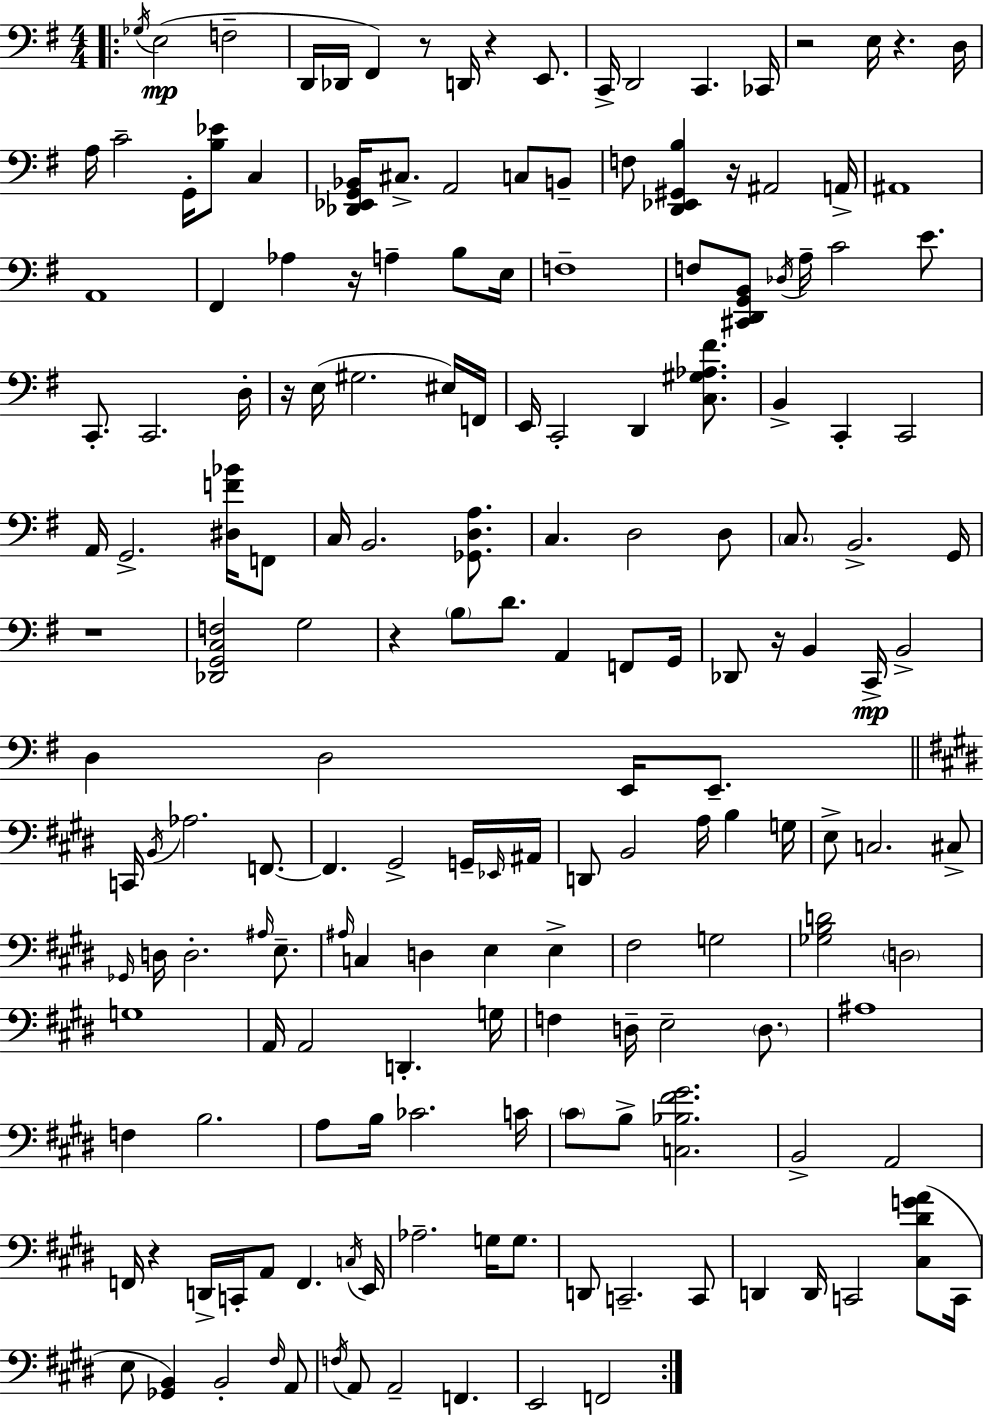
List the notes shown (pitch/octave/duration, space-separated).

{Gb3/s} E3/h F3/h D2/s Db2/s F#2/q R/e D2/s R/q E2/e. C2/s D2/h C2/q. Cb2/s R/h E3/s R/q. D3/s A3/s C4/h G2/s [B3,Eb4]/e C3/q [Db2,Eb2,G2,Bb2]/s C#3/e. A2/h C3/e B2/e F3/e [D2,Eb2,G#2,B3]/q R/s A#2/h A2/s A#2/w A2/w F#2/q Ab3/q R/s A3/q B3/e E3/s F3/w F3/e [C#2,D2,G2,B2]/e {Db3/s} A3/s C4/h E4/e. C2/e. C2/h. D3/s R/s E3/s G#3/h. E#3/s F2/s E2/s C2/h D2/q [C3,G#3,Ab3,F#4]/e. B2/q C2/q C2/h A2/s G2/h. [D#3,F4,Bb4]/s F2/e C3/s B2/h. [Gb2,D3,A3]/e. C3/q. D3/h D3/e C3/e. B2/h. G2/s R/w [Db2,G2,C3,F3]/h G3/h R/q B3/e D4/e. A2/q F2/e G2/s Db2/e R/s B2/q C2/s B2/h D3/q D3/h E2/s E2/e. C2/s {B2/s} Ab3/h. F2/e. F2/q. G#2/h G2/s {Eb2/s} A#2/s D2/e B2/h A3/s B3/q G3/s E3/e C3/h. C#3/e {Gb2/s} D3/s D3/h. {A#3/s} E3/e. {A#3/s} C3/q D3/q E3/q E3/q F#3/h G3/h [Gb3,B3,D4]/h D3/h G3/w A2/s A2/h D2/q. G3/s F3/q D3/s E3/h D3/e. A#3/w F3/q B3/h. A3/e B3/s Cb4/h. C4/s C#4/e B3/e [C3,Bb3,F#4,G#4]/h. B2/h A2/h F2/s R/q D2/s C2/s A2/e F2/q. {C3/s} E2/s Ab3/h. G3/s G3/e. D2/e C2/h. C2/e D2/q D2/s C2/h [C#3,D#4,G4,A4]/e C2/s E3/e [Gb2,B2]/q B2/h {F#3/s} A2/e {F3/s} A2/e A2/h F2/q. E2/h F2/h